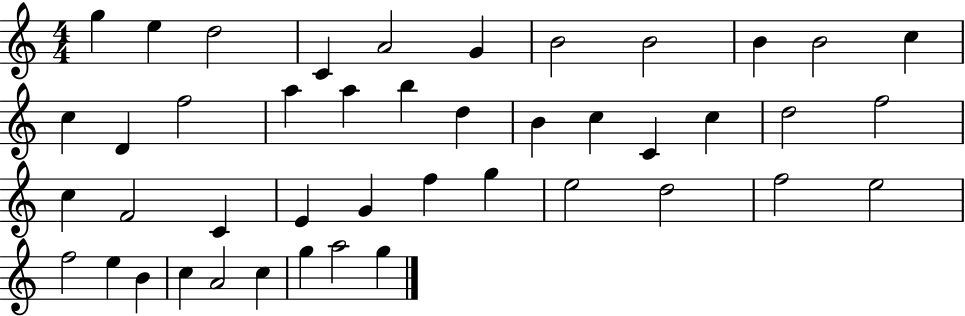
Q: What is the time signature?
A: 4/4